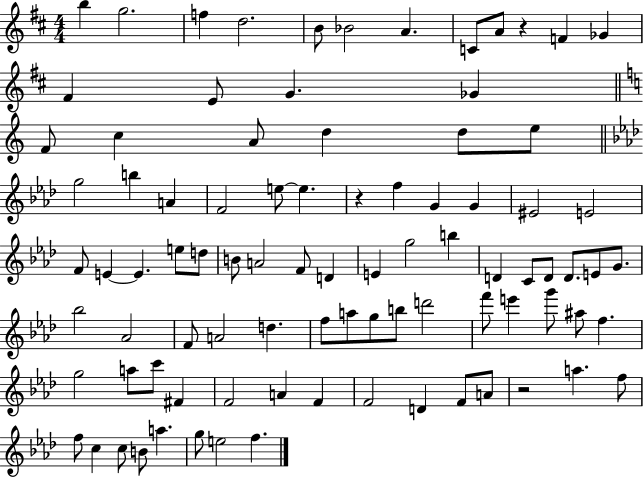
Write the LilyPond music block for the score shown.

{
  \clef treble
  \numericTimeSignature
  \time 4/4
  \key d \major
  b''4 g''2. | f''4 d''2. | b'8 bes'2 a'4. | c'8 a'8 r4 f'4 ges'4 | \break fis'4 e'8 g'4. ges'4 | \bar "||" \break \key c \major f'8 c''4 a'8 d''4 d''8 e''8 | \bar "||" \break \key aes \major g''2 b''4 a'4 | f'2 e''8~ e''4. | r4 f''4 g'4 g'4 | eis'2 e'2 | \break f'8 e'4~ e'4. e''8 d''8 | b'8 a'2 f'8 d'4 | e'4 g''2 b''4 | d'4 c'8 d'8 d'8. e'8 g'8. | \break bes''2 aes'2 | f'8 a'2 d''4. | f''8 a''8 g''8 b''8 d'''2 | f'''8 e'''4 g'''8 ais''8 f''4. | \break g''2 a''8 c'''8 fis'4 | f'2 a'4 f'4 | f'2 d'4 f'8 a'8 | r2 a''4. f''8 | \break f''8 c''4 c''8 b'8 a''4. | g''8 e''2 f''4. | \bar "|."
}